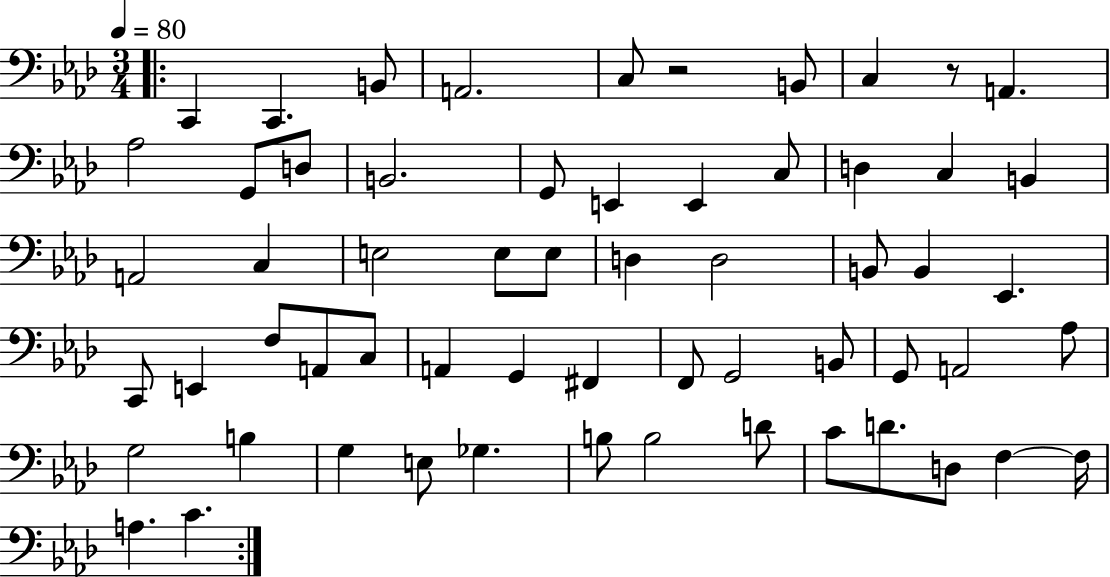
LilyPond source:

{
  \clef bass
  \numericTimeSignature
  \time 3/4
  \key aes \major
  \tempo 4 = 80
  \repeat volta 2 { \bar ".|:" c,4 c,4. b,8 | a,2. | c8 r2 b,8 | c4 r8 a,4. | \break aes2 g,8 d8 | b,2. | g,8 e,4 e,4 c8 | d4 c4 b,4 | \break a,2 c4 | e2 e8 e8 | d4 d2 | b,8 b,4 ees,4. | \break c,8 e,4 f8 a,8 c8 | a,4 g,4 fis,4 | f,8 g,2 b,8 | g,8 a,2 aes8 | \break g2 b4 | g4 e8 ges4. | b8 b2 d'8 | c'8 d'8. d8 f4~ f16 | \break a4. c'4. | }
}